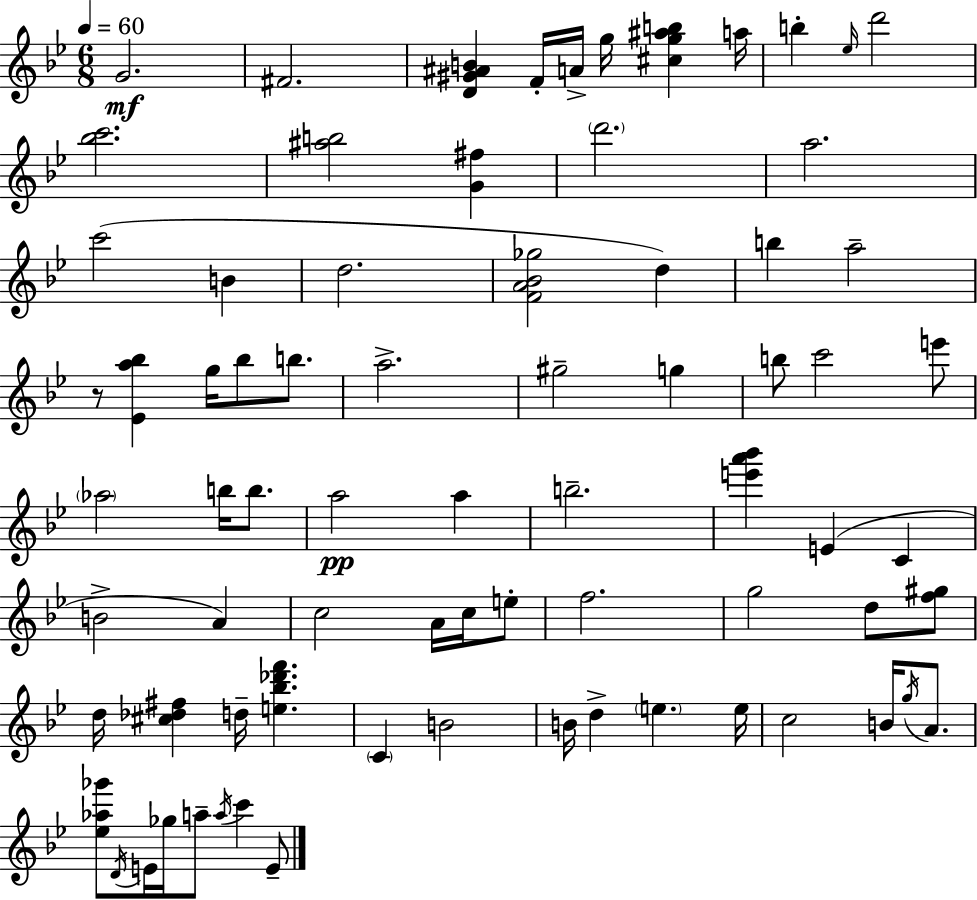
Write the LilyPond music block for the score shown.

{
  \clef treble
  \numericTimeSignature
  \time 6/8
  \key bes \major
  \tempo 4 = 60
  g'2.\mf | fis'2. | <d' gis' ais' b'>4 f'16-. a'16-> g''16 <cis'' g'' ais'' b''>4 a''16 | b''4-. \grace { ees''16 } d'''2 | \break <bes'' c'''>2. | <ais'' b''>2 <g' fis''>4 | \parenthesize d'''2. | a''2. | \break c'''2( b'4 | d''2. | <f' a' bes' ges''>2 d''4) | b''4 a''2-- | \break r8 <ees' a'' bes''>4 g''16 bes''8 b''8. | a''2.-> | gis''2-- g''4 | b''8 c'''2 e'''8 | \break \parenthesize aes''2 b''16 b''8. | a''2\pp a''4 | b''2.-- | <e''' a''' bes'''>4 e'4( c'4 | \break b'2-> a'4) | c''2 a'16 c''16 e''8-. | f''2. | g''2 d''8 <f'' gis''>8 | \break d''16 <cis'' des'' fis''>4 d''16-- <e'' bes'' des''' f'''>4. | \parenthesize c'4 b'2 | b'16 d''4-> \parenthesize e''4. e''16 | c''2 b'16 \acciaccatura { g''16 } a'8. | \break <ees'' aes'' ges'''>8 \acciaccatura { d'16 } e'16 ges''16 a''8-- \acciaccatura { a''16 } c'''4 e'8-- | \bar "|."
}